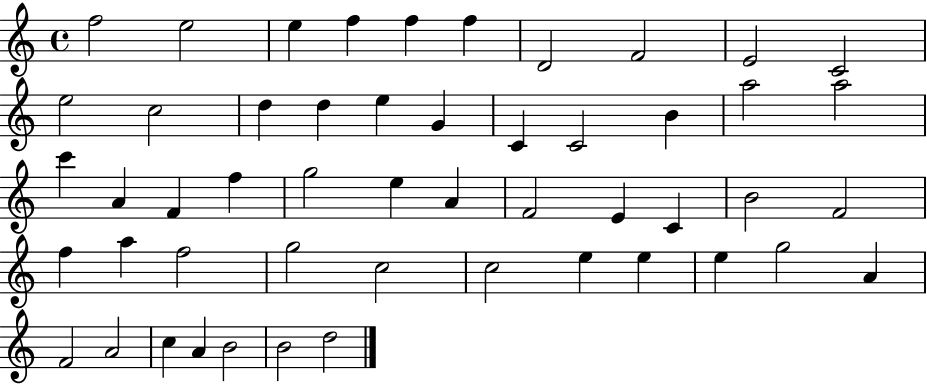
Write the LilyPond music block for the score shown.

{
  \clef treble
  \time 4/4
  \defaultTimeSignature
  \key c \major
  f''2 e''2 | e''4 f''4 f''4 f''4 | d'2 f'2 | e'2 c'2 | \break e''2 c''2 | d''4 d''4 e''4 g'4 | c'4 c'2 b'4 | a''2 a''2 | \break c'''4 a'4 f'4 f''4 | g''2 e''4 a'4 | f'2 e'4 c'4 | b'2 f'2 | \break f''4 a''4 f''2 | g''2 c''2 | c''2 e''4 e''4 | e''4 g''2 a'4 | \break f'2 a'2 | c''4 a'4 b'2 | b'2 d''2 | \bar "|."
}